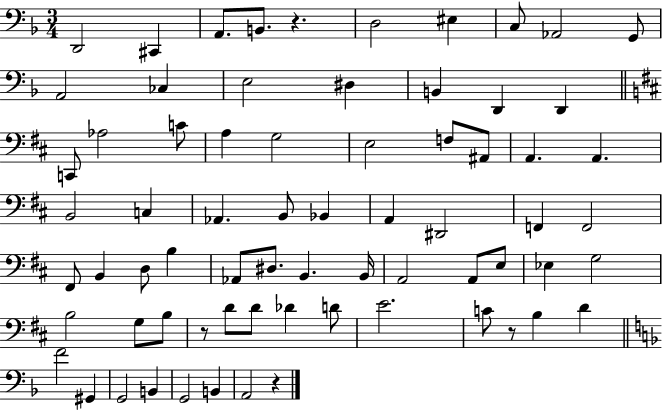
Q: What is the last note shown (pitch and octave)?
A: A2